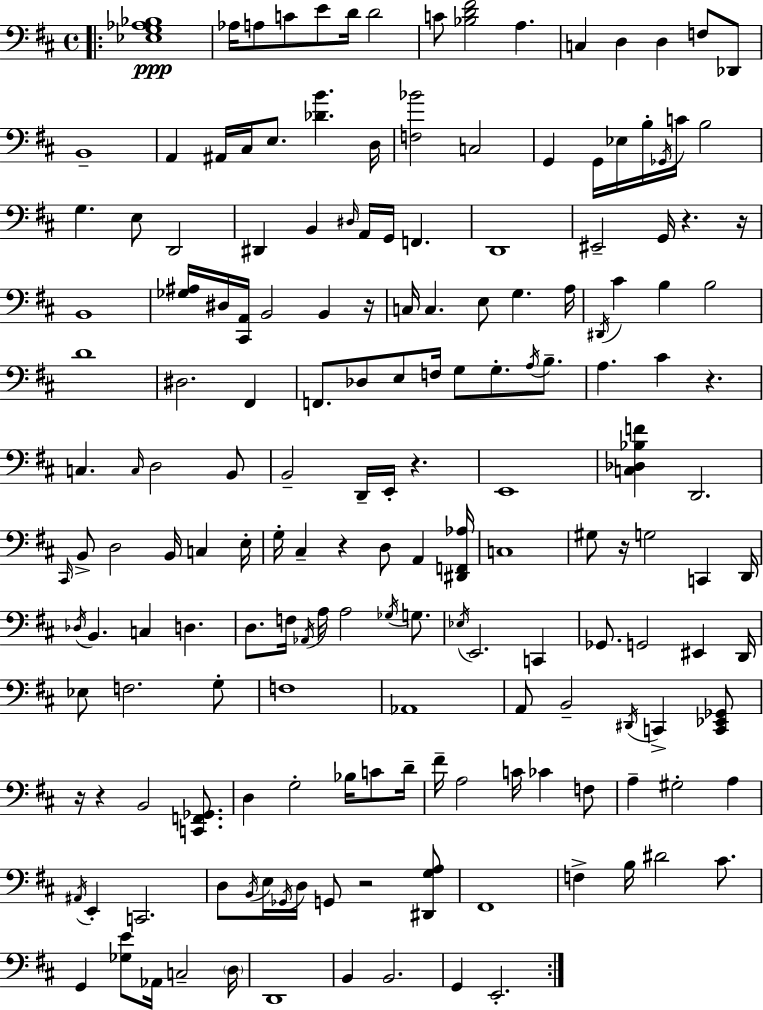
[Eb3,G3,Ab3,Bb3]/w Ab3/s A3/e C4/e E4/e D4/s D4/h C4/e [Bb3,D4,F#4]/h A3/q. C3/q D3/q D3/q F3/e Db2/e B2/w A2/q A#2/s C#3/s E3/e. [Db4,B4]/q. D3/s [F3,Bb4]/h C3/h G2/q G2/s Eb3/s B3/s {Gb2/s} C4/s B3/h G3/q. E3/e D2/h D#2/q B2/q {D#3/s} A2/s G2/s F2/q. D2/w E#2/h G2/s R/q. R/s B2/w [Gb3,A#3]/s D#3/s [C#2,A2]/s B2/h B2/q R/s C3/s C3/q. E3/e G3/q. A3/s {D#2/s} C#4/q B3/q B3/h D4/w D#3/h. F#2/q F2/e. Db3/e E3/e F3/s G3/e G3/e. {A3/s} B3/e. A3/q. C#4/q R/q. C3/q. {C3/s} D3/h B2/e B2/h D2/s E2/s R/q. E2/w [C3,Db3,Bb3,F4]/q D2/h. {C#2/s} B2/e D3/h B2/s C3/q E3/s G3/s C#3/q R/q D3/e A2/q [D#2,F2,Ab3]/s C3/w G#3/e R/s G3/h C2/q D2/s {Db3/s} B2/q. C3/q D3/q. D3/e. F3/s {Ab2/s} A3/s A3/h {Gb3/s} G3/e. {Eb3/s} E2/h. C2/q Gb2/e. G2/h E#2/q D2/s Eb3/e F3/h. G3/e F3/w Ab2/w A2/e B2/h {D#2/s} C2/q [C2,Eb2,Gb2]/e R/s R/q B2/h [C2,F2,Gb2]/e. D3/q G3/h Bb3/s C4/e D4/s F#4/s A3/h C4/s Cb4/q F3/e A3/q G#3/h A3/q {A#2/s} E2/q C2/h. D3/e {B2/s} E3/s {Gb2/s} D3/s G2/e R/h [D#2,G3,A3]/e F#2/w F3/q B3/s D#4/h C#4/e. G2/q [Gb3,E4]/e Ab2/s C3/h D3/s D2/w B2/q B2/h. G2/q E2/h.